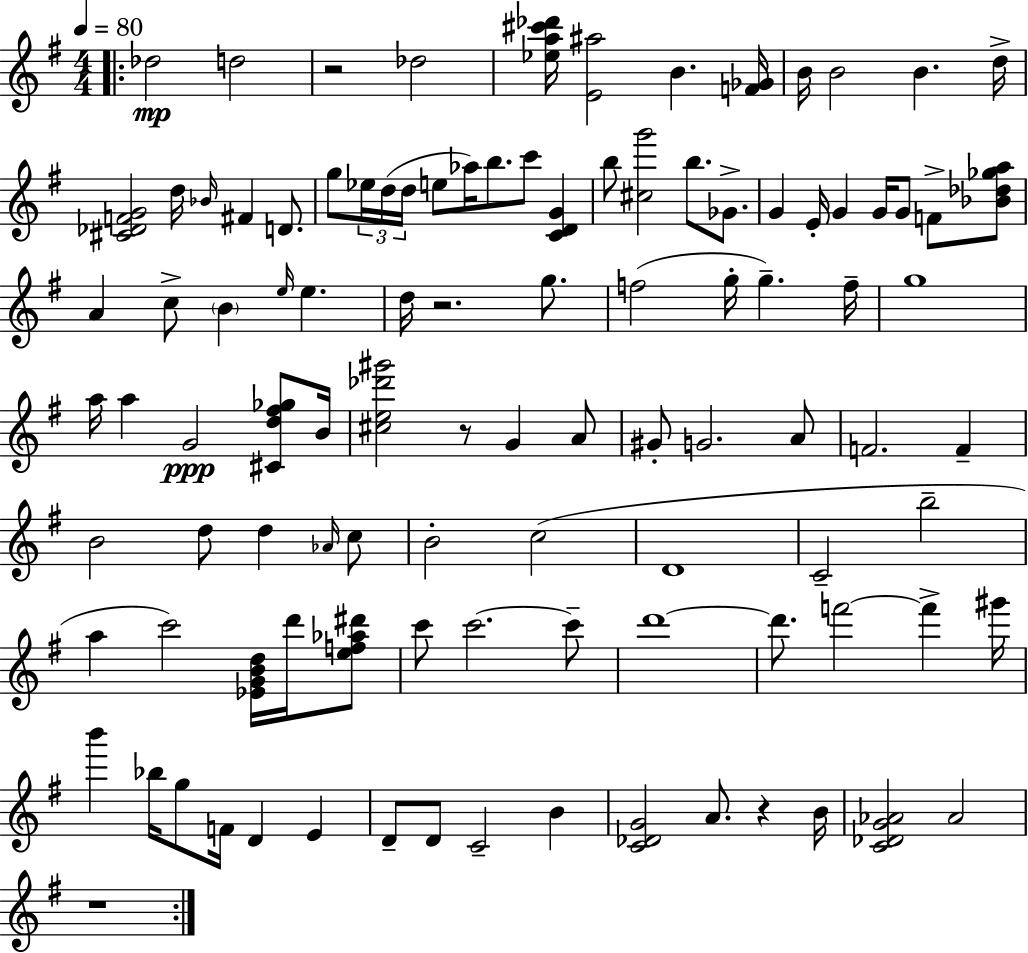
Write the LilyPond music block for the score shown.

{
  \clef treble
  \numericTimeSignature
  \time 4/4
  \key e \minor
  \tempo 4 = 80
  \repeat volta 2 { \bar ".|:" des''2\mp d''2 | r2 des''2 | <ees'' a'' cis''' des'''>16 <e' ais''>2 b'4. <f' ges'>16 | b'16 b'2 b'4. d''16-> | \break <cis' des' f' g'>2 d''16 \grace { bes'16 } fis'4 d'8. | g''8 \tuplet 3/2 { ees''16 d''16( d''16 } e''8 aes''16) b''8. c'''8 <c' d' g'>4 | b''8 <cis'' g'''>2 b''8. ges'8.-> | g'4 e'16-. g'4 g'16 g'8 f'8-> <bes' des'' ges'' a''>8 | \break a'4 c''8-> \parenthesize b'4 \grace { e''16 } e''4. | d''16 r2. g''8. | f''2( g''16-. g''4.--) f''16-- | g''1 | \break a''16 a''4 g'2\ppp <cis' d'' fis'' ges''>8 b'16 | <cis'' e'' des''' gis'''>2 r8 g'4 a'8 | gis'8-. g'2. a'8 | f'2. f'4-- | \break b'2 d''8 d''4 \grace { aes'16 } c''8 | b'2-. c''2( | d'1 | c'2-- b''2-- | \break a''4 c'''2) <ees' g' b' d''>16 d'''16 <e'' f'' aes'' dis'''>8 | c'''8 c'''2.~ c'''8-- | d'''1~ | d'''8. f'''2~ f'''4-> gis'''16 | \break b'''4 bes''16 g''8 f'16 d'4 e'4 | d'8-- d'8 c'2-- b'4 | <c' des' g'>2 a'8. r4 b'16 | <c' des' g' aes'>2 aes'2 | \break r1 | }
}